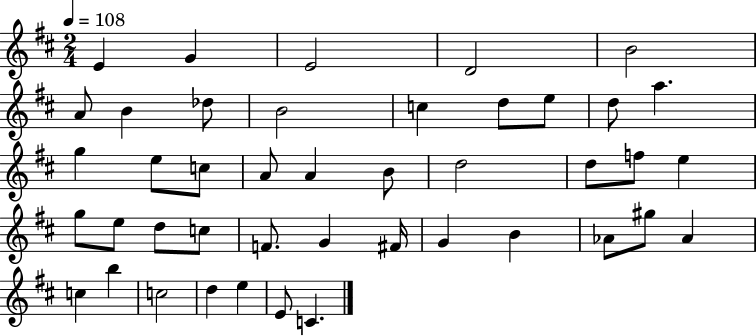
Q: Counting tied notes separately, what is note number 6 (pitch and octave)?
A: A4